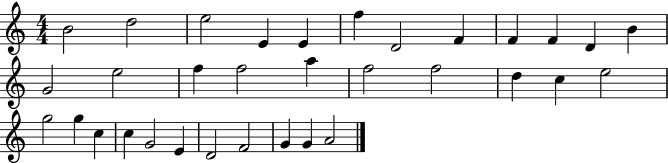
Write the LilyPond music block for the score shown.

{
  \clef treble
  \numericTimeSignature
  \time 4/4
  \key c \major
  b'2 d''2 | e''2 e'4 e'4 | f''4 d'2 f'4 | f'4 f'4 d'4 b'4 | \break g'2 e''2 | f''4 f''2 a''4 | f''2 f''2 | d''4 c''4 e''2 | \break g''2 g''4 c''4 | c''4 g'2 e'4 | d'2 f'2 | g'4 g'4 a'2 | \break \bar "|."
}